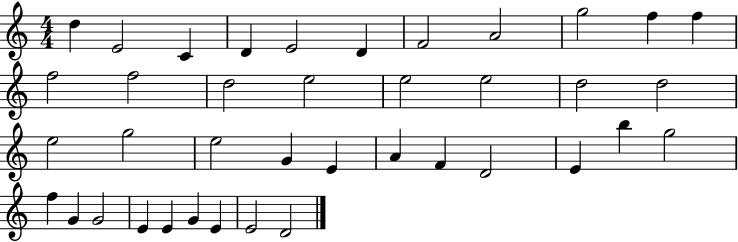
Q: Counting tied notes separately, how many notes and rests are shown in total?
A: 39